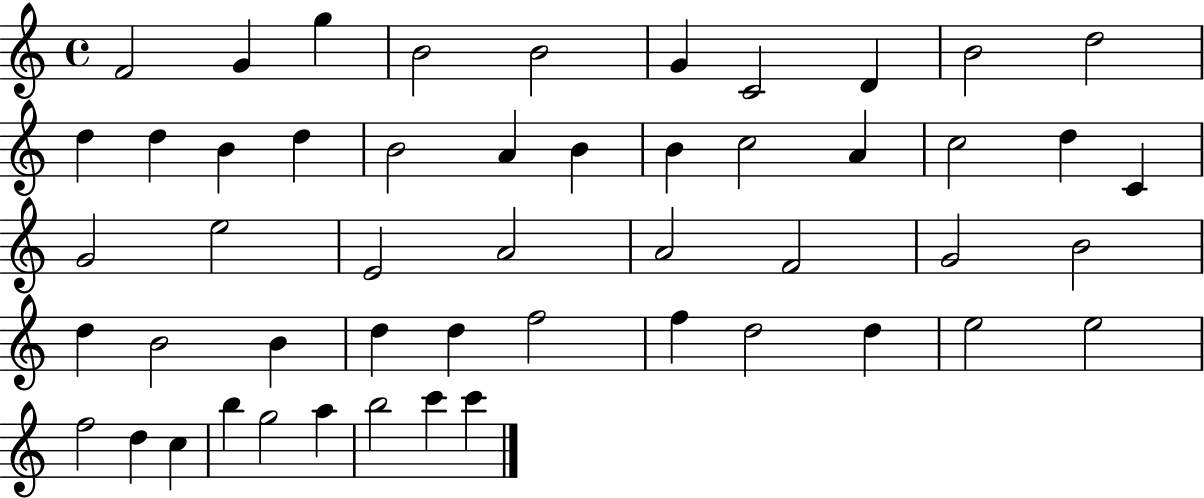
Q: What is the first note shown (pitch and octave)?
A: F4